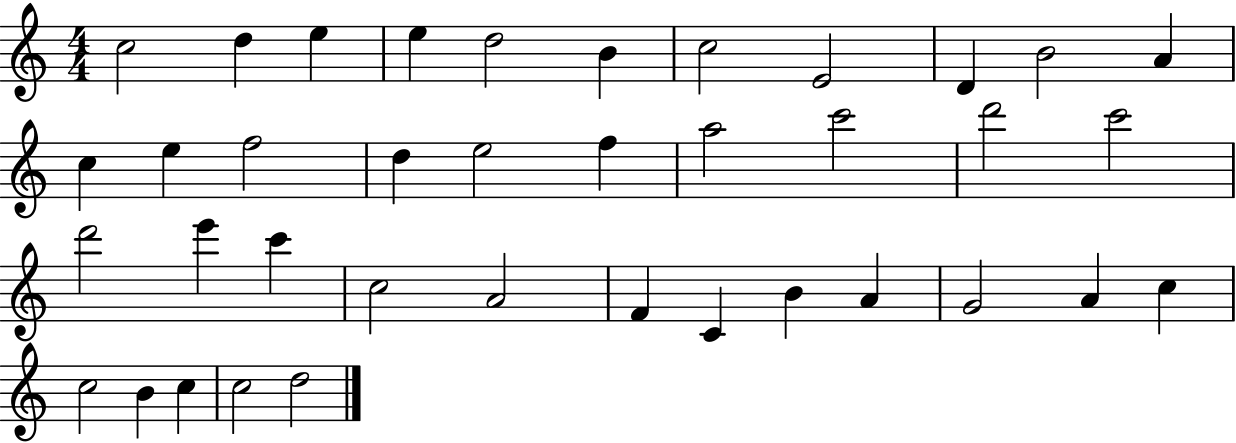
C5/h D5/q E5/q E5/q D5/h B4/q C5/h E4/h D4/q B4/h A4/q C5/q E5/q F5/h D5/q E5/h F5/q A5/h C6/h D6/h C6/h D6/h E6/q C6/q C5/h A4/h F4/q C4/q B4/q A4/q G4/h A4/q C5/q C5/h B4/q C5/q C5/h D5/h